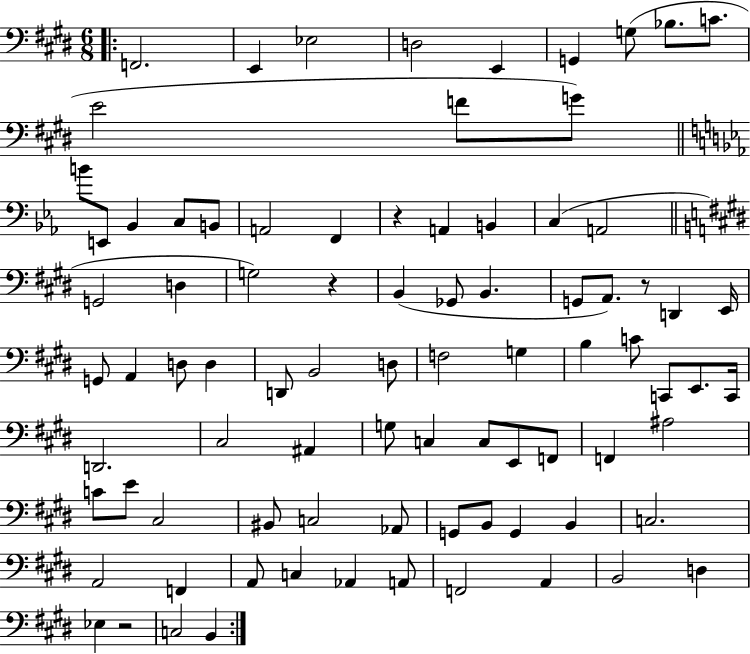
X:1
T:
M:6/8
L:1/8
K:E clef=bass
|: =F,,6 | E,,2 _E,4 | =D,4 E,,2 | =G,,2 (=G, _B,3/2 =C3/2 |
E4 =F =G) ||
K:Eb clef=bass
=B =E,, _B,,2 C, =B,, | =A,,4 F,,2 | z2 =A,,2 =B,,2 | (C,2 =A,,4 ||
K:E clef=bass
=G,,4 =D,2 | =G,4) z2 | (B,,2 _G,, B,,3 | =G,, A,,3/2) z =D,,2 E,,/2 |
=G,, A,,2 =D, =D,2 | =D,, B,,4 =D, | =F,4 =G,2 | B,2 =C =C,, E,,3/2 =C,,/2 |
=D,,6 | C,4 ^A,,2 | =G, =C,2 =C, E,, =F,, | =F,,2 ^A,4 |
=C E ^C,4 | ^B,, =C,4 _A,, | =G,, B,, =G,,2 B,,2 | =C,6 |
A,,4 =F,,2 | A,, =C,2 _A,,2 =A,, | =F,,4 A,,2 | B,,4 =D,2 |
_E,2 z4 | =C,4 B,,2 :|